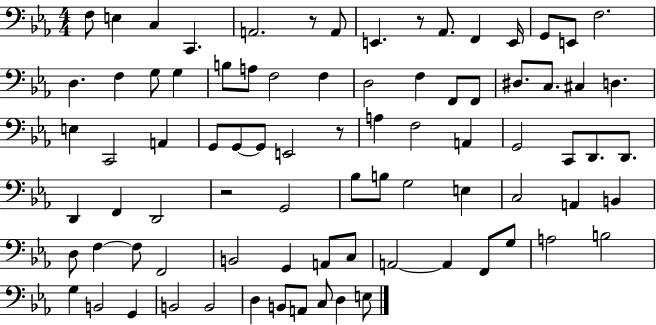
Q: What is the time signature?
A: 4/4